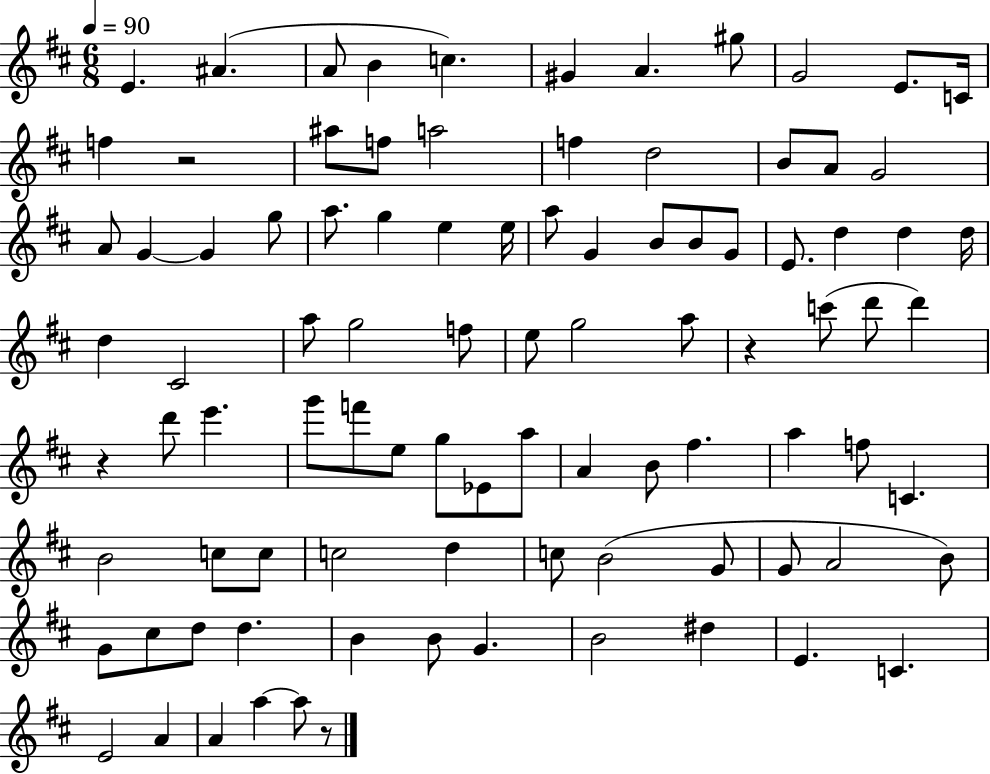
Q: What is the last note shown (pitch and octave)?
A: A5